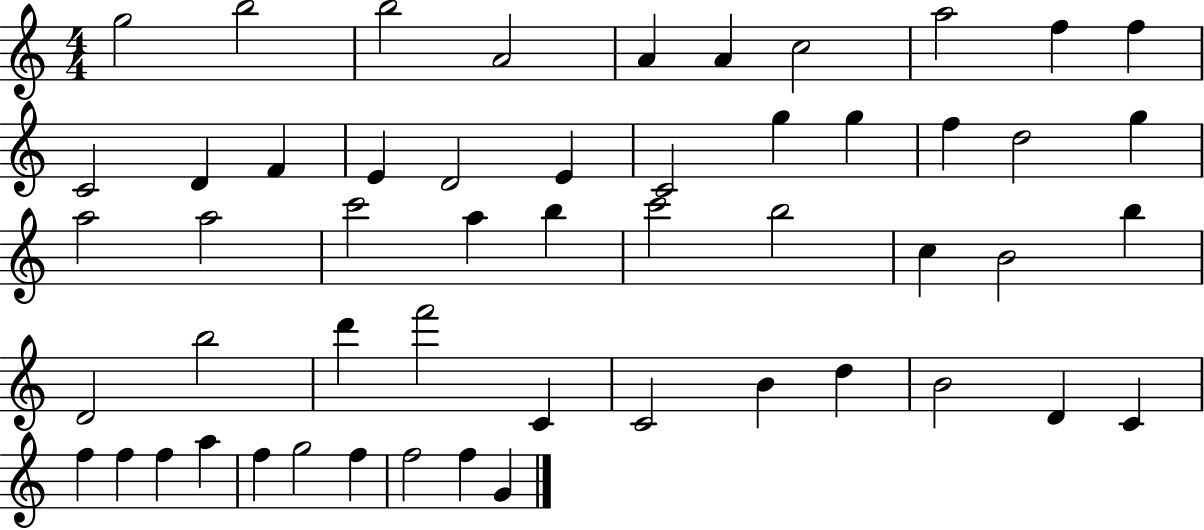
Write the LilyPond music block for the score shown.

{
  \clef treble
  \numericTimeSignature
  \time 4/4
  \key c \major
  g''2 b''2 | b''2 a'2 | a'4 a'4 c''2 | a''2 f''4 f''4 | \break c'2 d'4 f'4 | e'4 d'2 e'4 | c'2 g''4 g''4 | f''4 d''2 g''4 | \break a''2 a''2 | c'''2 a''4 b''4 | c'''2 b''2 | c''4 b'2 b''4 | \break d'2 b''2 | d'''4 f'''2 c'4 | c'2 b'4 d''4 | b'2 d'4 c'4 | \break f''4 f''4 f''4 a''4 | f''4 g''2 f''4 | f''2 f''4 g'4 | \bar "|."
}